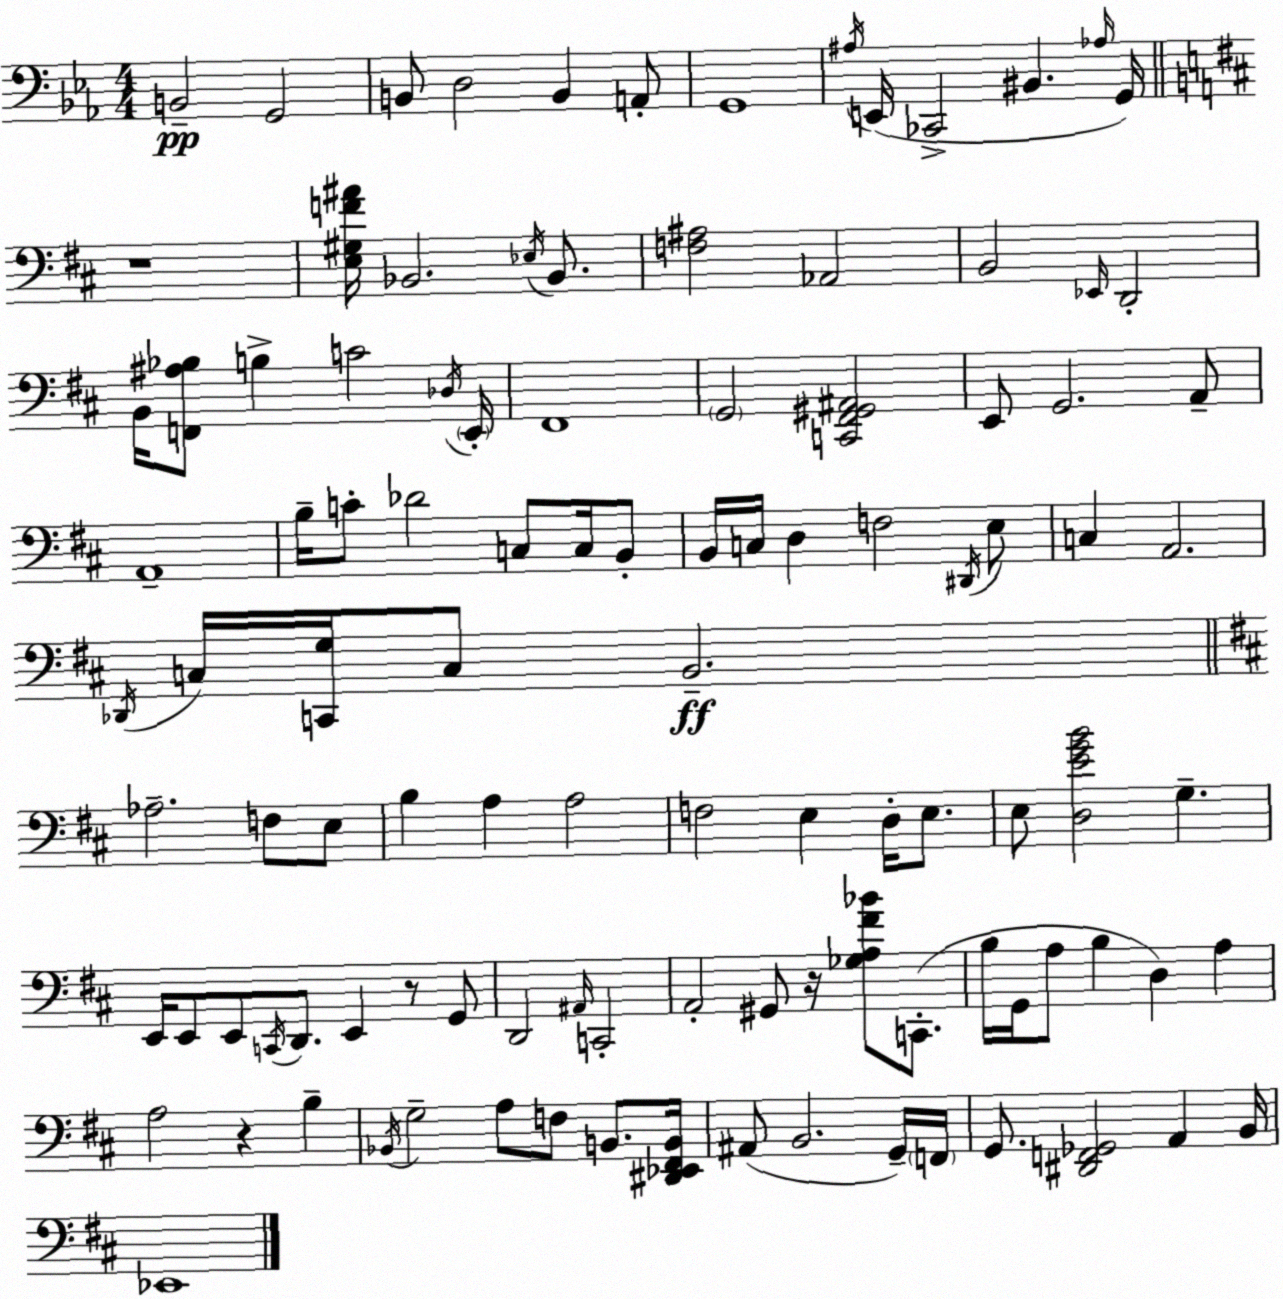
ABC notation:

X:1
T:
M:4/4
L:1/8
K:Cm clef=bass
!pp!!tenuto!=B,,4 G,,4 | =B,, D,4 =B,,2 .=A,, | G,,8 | {/^A,/2} (=E,,/2 !accent!_C,,4 ^B,,3 {_A,/2} G,,/2) ||
K:D clef=bass
z8 | [E,^G,=F^A]/2 _B,,6 {/_E,/2} _B,,3/2 | [=F,^A,]4 _A,,4 | B,,4 {_E,,/2} .D,,4 |
B,,/2 [=F,,^A,_B,] !accent!=B,2 =C4 {/_D,/2} .E,,/2 | F,,8 | G,,4 [=C,,F,,^G,,^A,,]4 | E,, G,,6 !tenuto!A,, |
!tenuto!A,,8 | !tenuto!B,/2 .=C _D4 =C, =C,/2 .B,, | B,,/2 =C,/2 D,2 =F,4 {/^D,,/2} E, | =C,2 A,,6 |
{/_D,,/2} =C,/2 [=C,,G,]/2 =C, !ff!!tenuto!B,,6 ||
K:Bm clef=bass
!tenuto!_A,6 =F, E, | B,2 A,2 A,4 | =F,4 E,2 .D,/2 E,3/2 | E, [D,EGB]4 !tenuto!G,3 |
E,,/2 E,, E,, {/=C,,/2} D,,3/2 E,,2 z G,, | D,,4 {^A,,/2} .=C,,4 | .A,,4 ^G,, z/2 [_G,A,F_B] (.=C,,3/2 | B,/2 G,,/2 A, B,2 D,2) A,2 |
A,4 z2 !tenuto!B,2 | {/_B,,/2} !tenuto!G,4 A, =F, =B,,3/2 [^D,,_E,,^F,,=B,,]/2 | (^A,, B,,6 !tenuto!G,,/2) =F,,/2 | G,,3/2 [^D,,=F,,_G,,]4 A,,2 B,,/2 |
_E,,8 |]